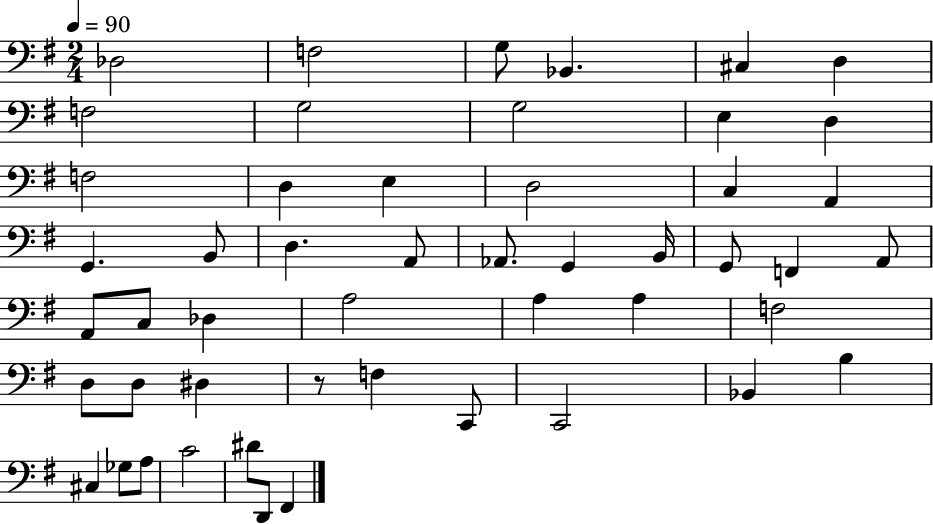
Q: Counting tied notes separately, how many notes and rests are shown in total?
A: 50